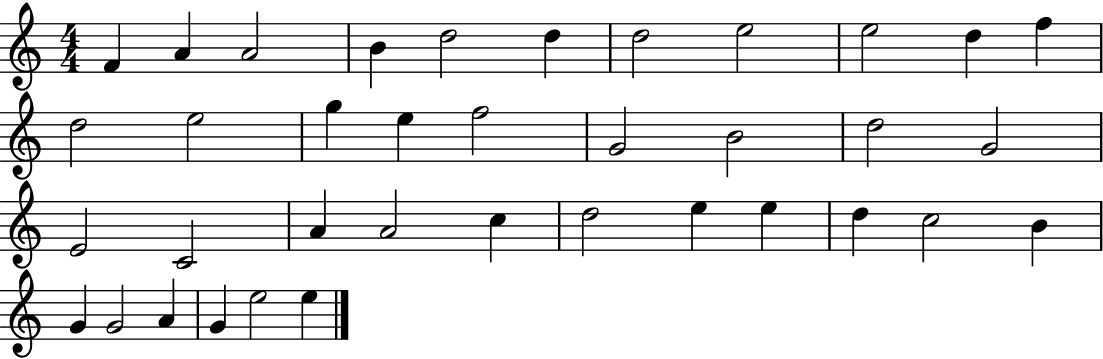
X:1
T:
M:4/4
L:1/8
K:C
F2 A2 A4 | B2 d4 d2 | d4 e4 | e4 d2 f2 |
d4 e4 | g2 e2 f4 | G4 B4 | d4 G4 |
E4 C4 | A2 A4 c2 | d4 e2 e2 | d2 c4 B2 |
G2 G4 A2 | G2 e4 e2 |]